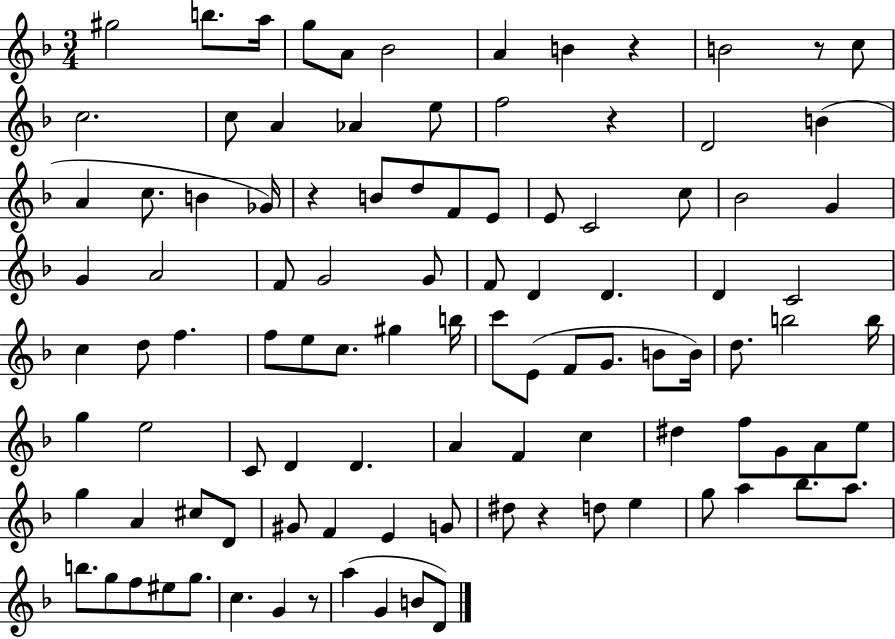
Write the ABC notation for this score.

X:1
T:
M:3/4
L:1/8
K:F
^g4 =b3/2 a/2 | g A B4 | A2 =B2 z2 | =B4 z c |
c6 | c A2 _A2 e | f4 z2 | D4 (=B2 |
A2 c3/2 =B2 _G/2) | z2 =B d F E | E C4 c | B4 G2 |
G2 A4 | F G4 G | F D2 D3 | D2 C4 |
c2 d f3 | f e c3/2 ^g2 =b/2 | c' (E F G3/2 =B =B/2) | d3/2 =b4 =b/2 |
g2 e4 | C D2 D3 | A2 F2 c2 | ^d2 f G A e |
g2 A2 ^c D | ^G F2 E2 =G | ^d z2 =d e2 | g a2 b3/2 a3/2 |
=b3/2 g f ^e g3/2 | c3 G2 z | (a2 G2 =B D) |]